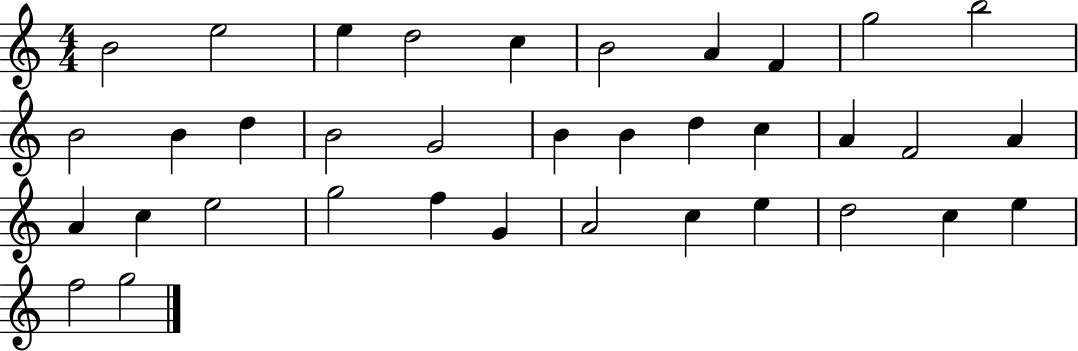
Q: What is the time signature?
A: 4/4